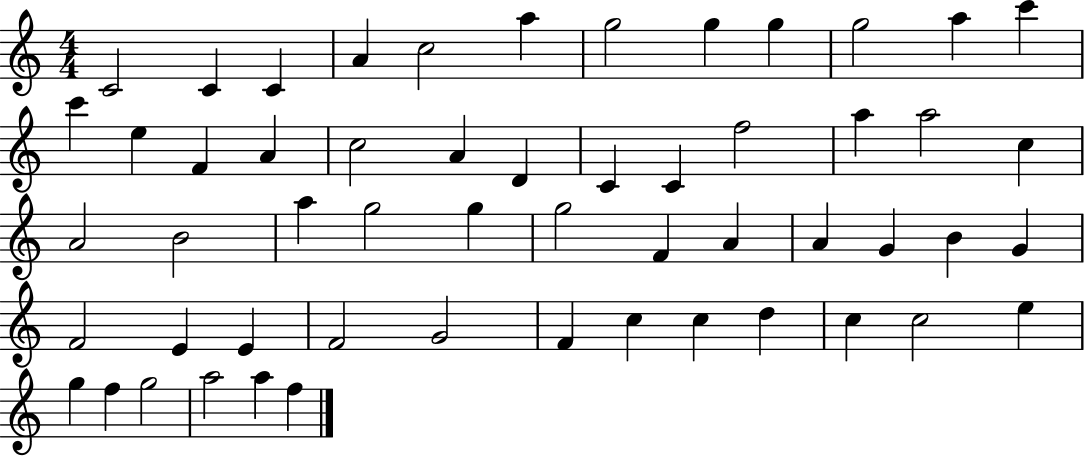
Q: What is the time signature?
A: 4/4